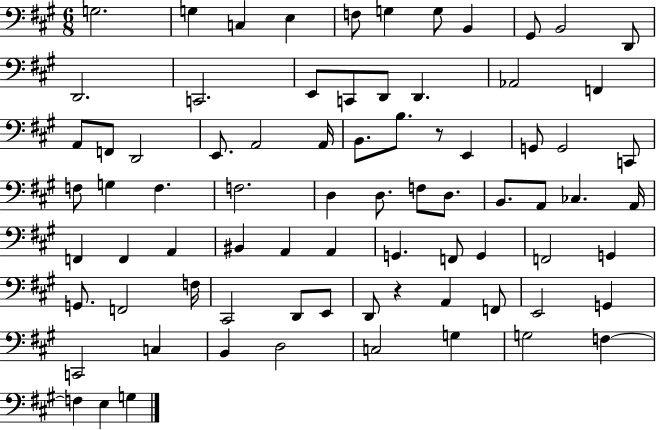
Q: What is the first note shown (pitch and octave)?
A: G3